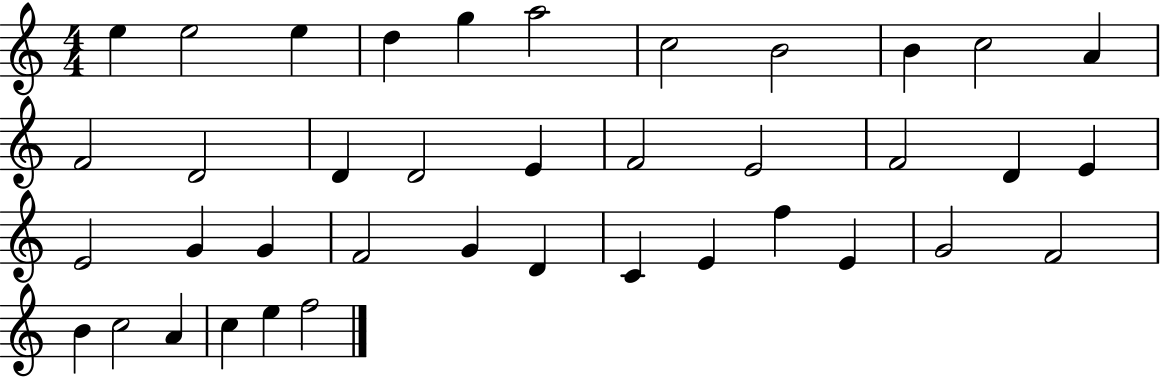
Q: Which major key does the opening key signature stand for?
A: C major